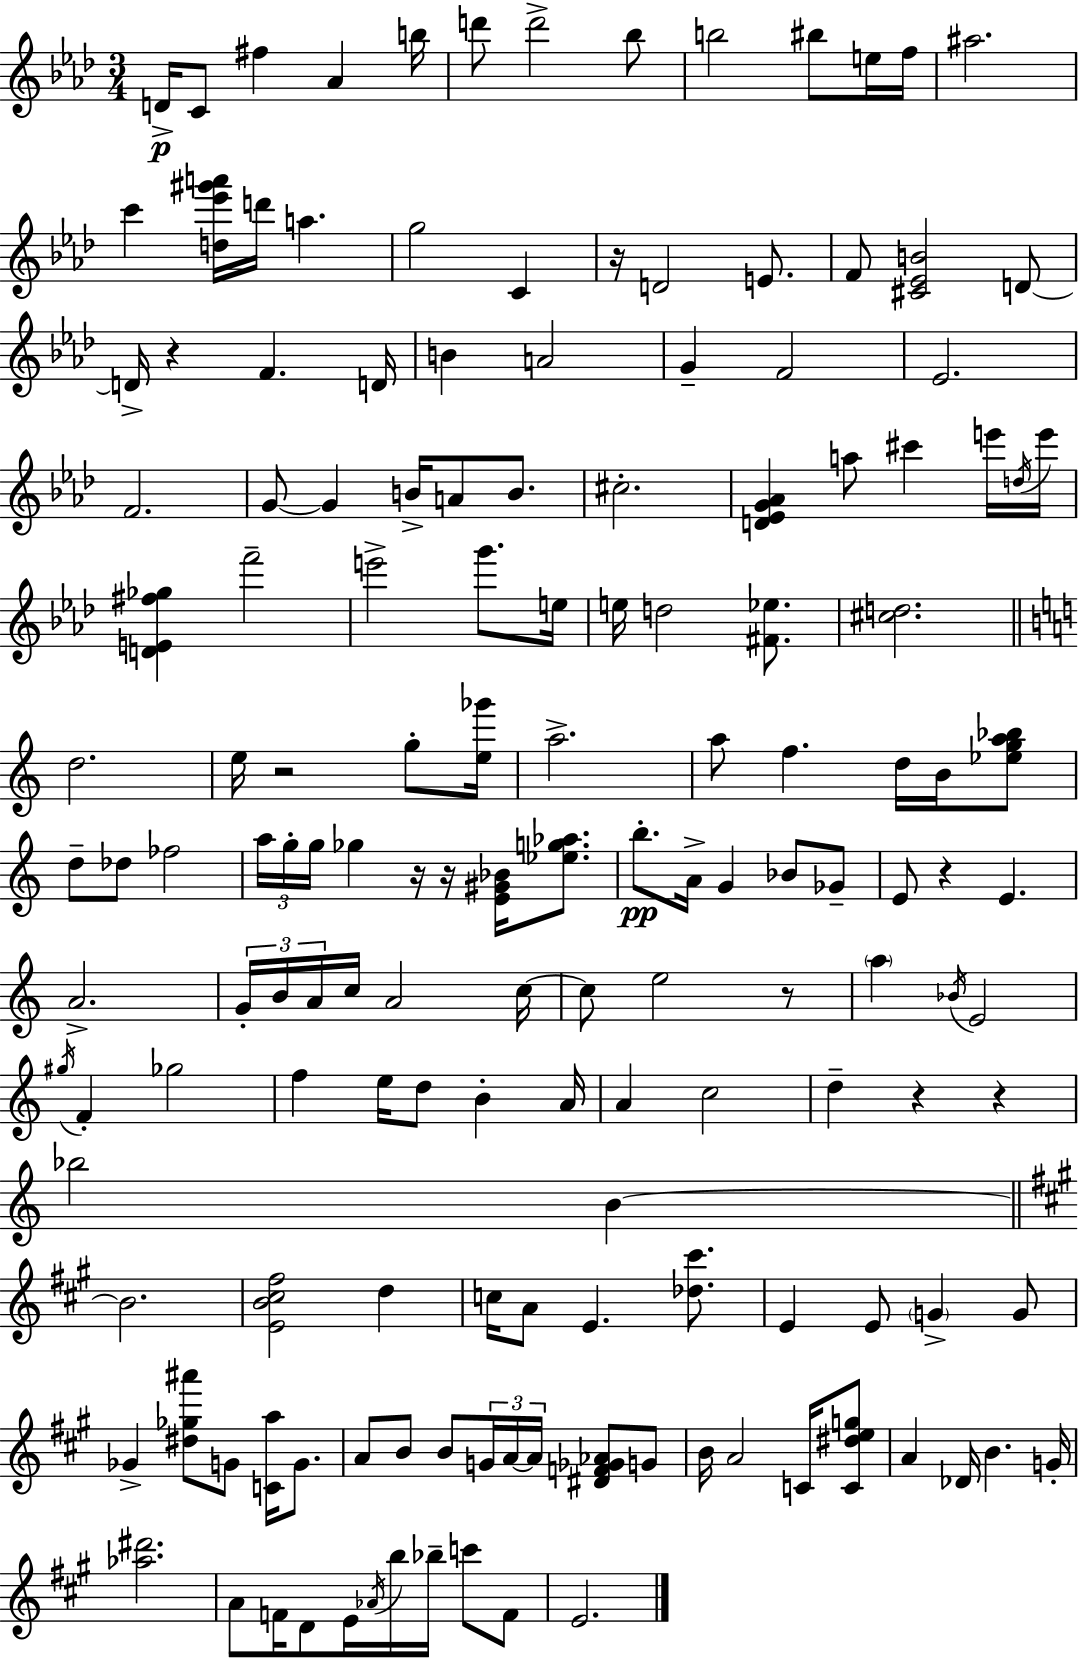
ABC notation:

X:1
T:
M:3/4
L:1/8
K:Fm
!p!!accent!=D/2 C ^f2 A2 =b/2 | =d' !accent!=d'4 b | =b4 ^b =e/2 f/2 | ^a6 |
c'2 [=de'^g'=a']/2 =d'/2 =a3 | g4 C2 | z/2 =D4 =E3/2 | F [^CE=B]4 =D- |
!accent!=D/2 z2 F3 =D/2 | =B2 =A4 | !tenuto!G2 F4 | E6 |
F6 | G- G2 !accent!=B/2 =A =B3/2 | .^c6 | [=DEGA]2 =a ^c'2 =e'/2 {/=d/2} =e'/2 |
[=D=E^f_g]2 !tenuto!=f'4 | !accent!=e'4 g'3/2 =e/2 | =e/2 =d4 [^F_e]3/2 | [^c=d]6 ||
K:C
d6 | e/2 z4 .g [e_g']/2 | !accent!a6 | a f3 d/2 B/2 [_ega_b] |
!tenuto!d _d _f4 | (3a/2 .g/2 g/2 _g2 z/2 z/2 [E^G_B]/2 [_e=g_a]3/2 | !pp!.b3/2 !accent!A/2 G2 _B !tenuto!_G | E z2 E3 |
!accent!A6 | (3.G/2 B/2 A/2 c/2 A4 c/2- | c e4 z | a2 {/_B/2} E4 |
{/^g/2} .F2 _g4 | f2 e/2 d .B2 A/2 | A2 c4 | !tenuto!d2 z2 z2 |
_b4 =B2- ||
K:A
B6 | [EBcf]4 d2 | =c/2 A E3 [_d^c']3/2 | E2 E !accent!=G2 =G |
!accent!_G2 [^d_g^a'] =G [=C=a]/2 =G3/2 | A B B (3=G/2 A/2- A/2 [^D=F_G_A] =G | B/2 A4 =C/2 [=C^de=g] | A2 _D/2 B3 .=G/2 |
[_a^d']6 | A =F/2 D E/2 {/_A/2} b/2 !tenuto!_b/2 =c' =F | E6 |]